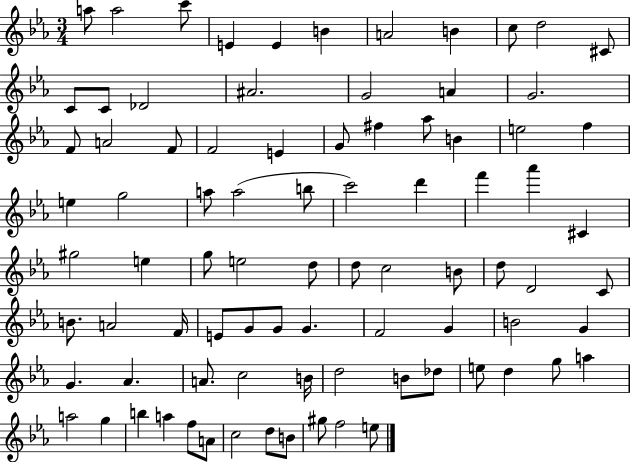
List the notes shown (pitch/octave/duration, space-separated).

A5/e A5/h C6/e E4/q E4/q B4/q A4/h B4/q C5/e D5/h C#4/e C4/e C4/e Db4/h A#4/h. G4/h A4/q G4/h. F4/e A4/h F4/e F4/h E4/q G4/e F#5/q Ab5/e B4/q E5/h F5/q E5/q G5/h A5/e A5/h B5/e C6/h D6/q F6/q Ab6/q C#4/q G#5/h E5/q G5/e E5/h D5/e D5/e C5/h B4/e D5/e D4/h C4/e B4/e. A4/h F4/s E4/e G4/e G4/e G4/q. F4/h G4/q B4/h G4/q G4/q. Ab4/q. A4/e. C5/h B4/s D5/h B4/e Db5/e E5/e D5/q G5/e A5/q A5/h G5/q B5/q A5/q F5/e A4/e C5/h D5/e B4/e G#5/e F5/h E5/e